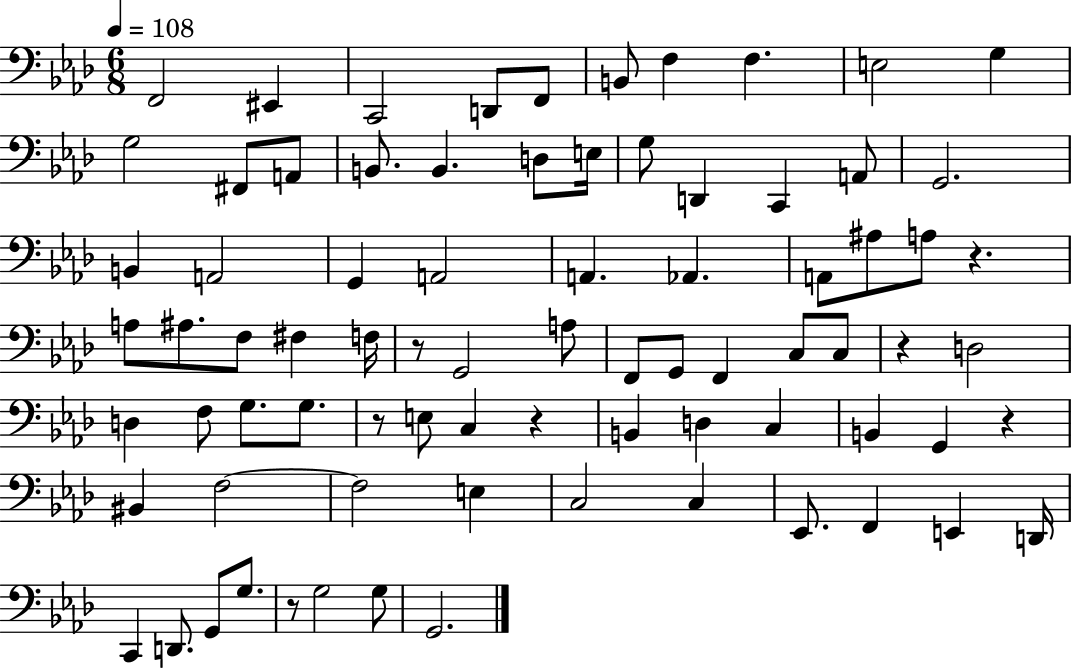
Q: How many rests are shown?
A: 7